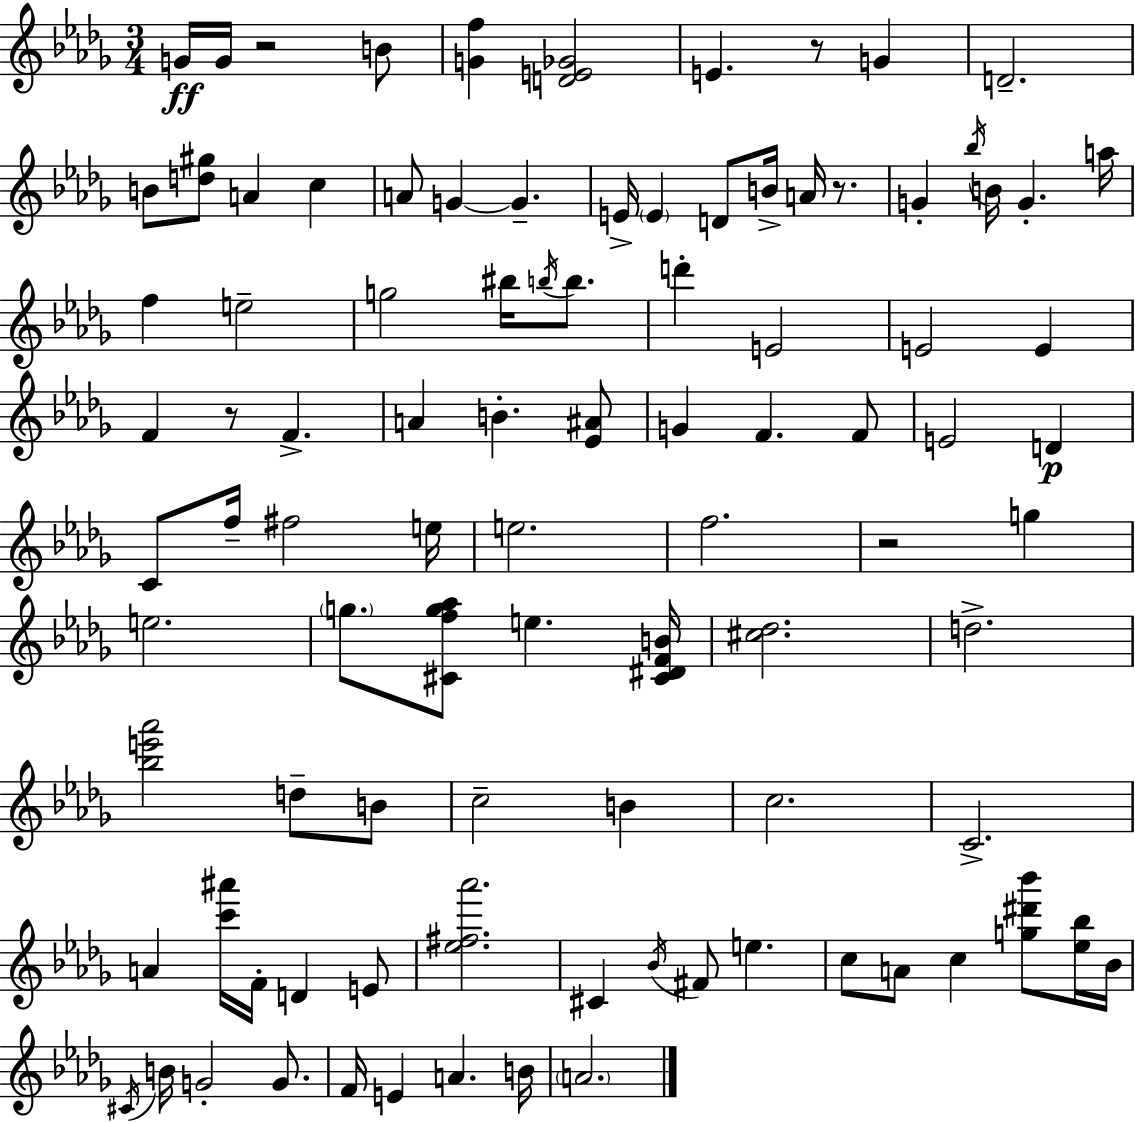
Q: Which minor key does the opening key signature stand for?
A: Bb minor